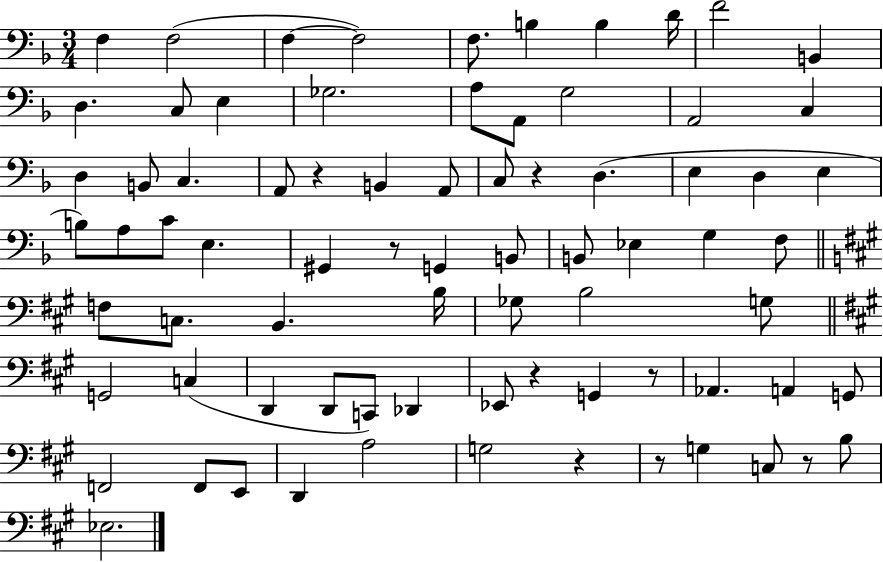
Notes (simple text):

F3/q F3/h F3/q F3/h F3/e. B3/q B3/q D4/s F4/h B2/q D3/q. C3/e E3/q Gb3/h. A3/e A2/e G3/h A2/h C3/q D3/q B2/e C3/q. A2/e R/q B2/q A2/e C3/e R/q D3/q. E3/q D3/q E3/q B3/e A3/e C4/e E3/q. G#2/q R/e G2/q B2/e B2/e Eb3/q G3/q F3/e F3/e C3/e. B2/q. B3/s Gb3/e B3/h G3/e G2/h C3/q D2/q D2/e C2/e Db2/q Eb2/e R/q G2/q R/e Ab2/q. A2/q G2/e F2/h F2/e E2/e D2/q A3/h G3/h R/q R/e G3/q C3/e R/e B3/e Eb3/h.